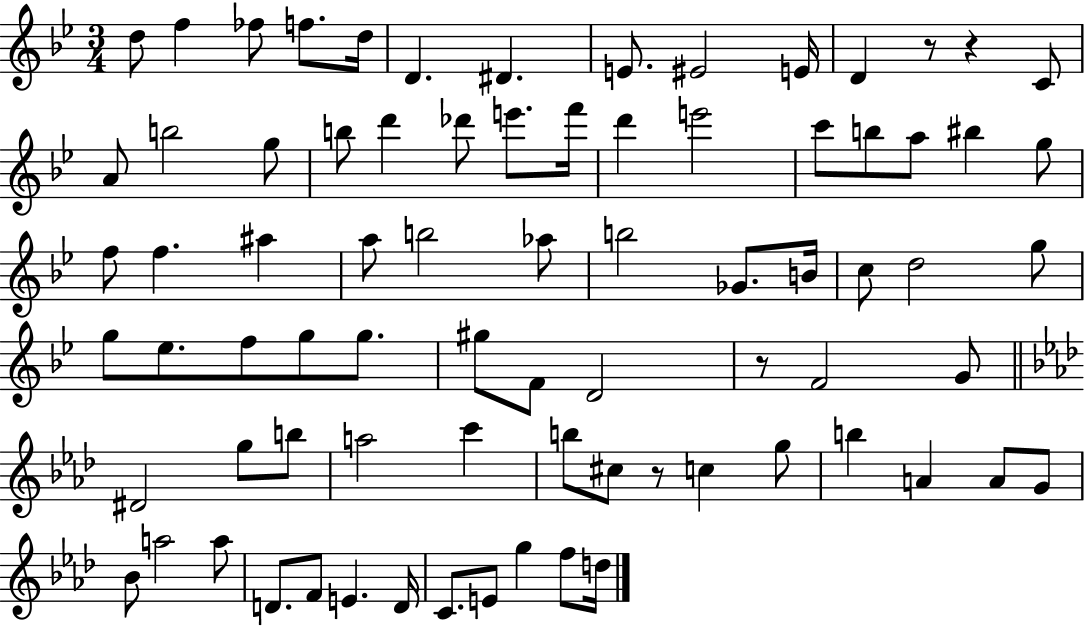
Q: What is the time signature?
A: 3/4